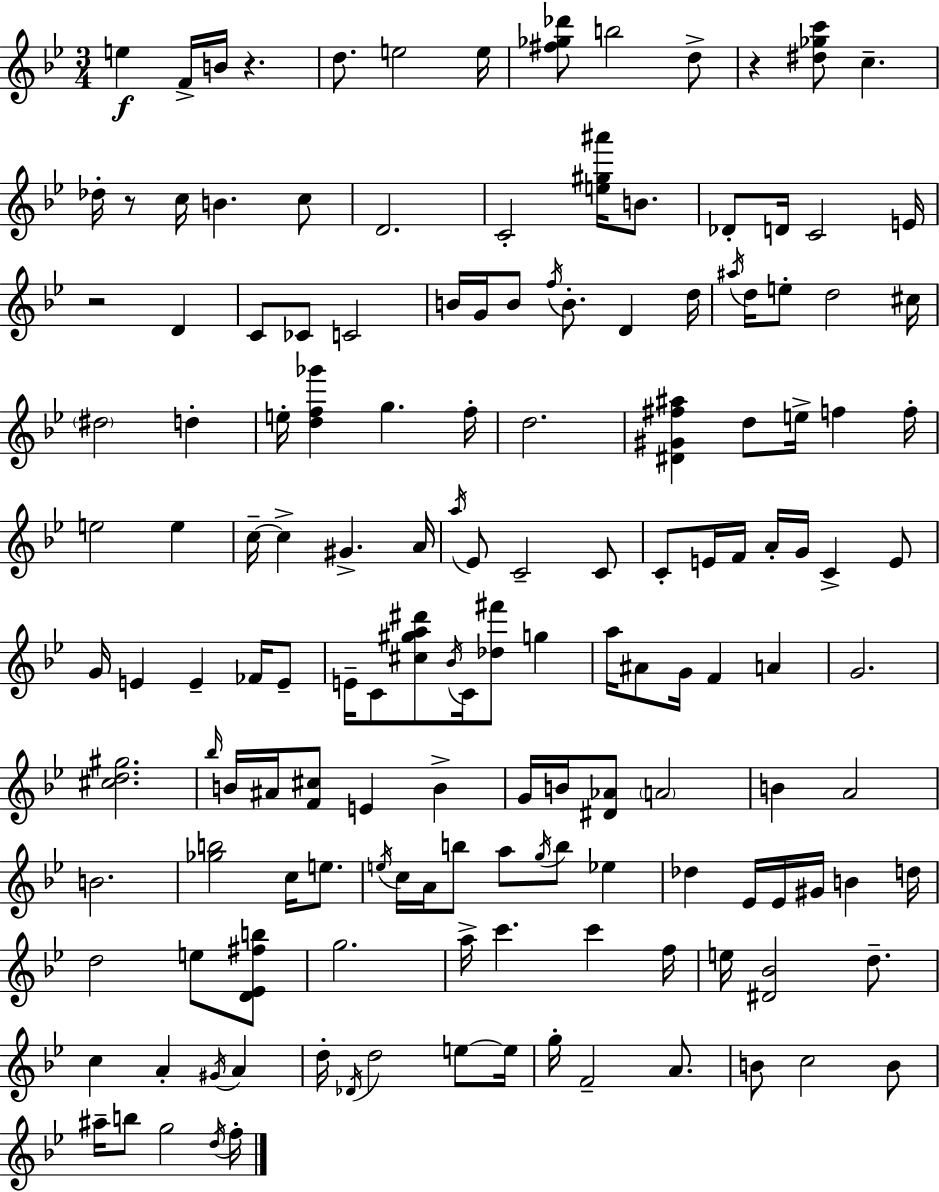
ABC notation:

X:1
T:
M:3/4
L:1/8
K:Bb
!f!=e2 !accent!F/2 =B/2 z3 | d3/2 =e4 =e/2 | [^f_g_d'] =b4 !accent!=d | z2 [^d_gc'] !tenuto!c3 |
._d/2 z c/2 =B3 c | D6 | .C4 [=e^g^a']/2 =B3/2 | ._D =D/2 C4 =E/2 |
z4 D2 | C _C =C4 | =B/2 G/2 =B {/f/2} .=B3/2 D2 d/2 | {/^a/2} d/2 .=e d4 ^c/2 |
^d4 .=d2 | .=e/2 [df_g']2 =g3 .f/2 | d6 | [^D^G^f^a]2 =d !accent!=e/2 =f2 .=f/2 |
=e4 =e2 | !tenuto!c/2- !accent!c2 !accent!^G3 A/2 | {/a/2} E !tenuto!C4 C | .C =E/2 F/2 .A/2 G/2 !accent!C2 =E |
G/2 =E2 !tenuto!=E2 _F/2 !tenuto!=E | !tenuto!=E/2 C [^c^ga^d'] {/B/2} =C/2 [_d^f'] =g2 | a/2 ^A G/2 F2 =A2 | G6 |
[^cd^g]6 | {b/2} =B/2 ^A/2 [F^c] =E2 !accent!=B2 | G/2 =B/2 [^D_A] =A4 | =B2 A4 |
=B6 | [_g=b]4 c/2 =e3/2 | {/=e/2} c/2 A/2 =b a {/g/2} =b _e2 | _d2 E/2 E/2 ^G/2 =B2 =d/2 |
d4 =e [D_E^f=b] | g6 | !accent!a/2 c'3 c'2 f/2 | =e/2 [^DB]4 !tenuto!=d3/2 |
c2 .A2 {/^G/2} A2 | .d/2 {/_D/2} =d4 =e- =e/2 | .g/2 !tenuto!F4 A3/2 | =B c4 =B |
!tenuto!^a/2 =b g4 {/d/2} .f/2 |]